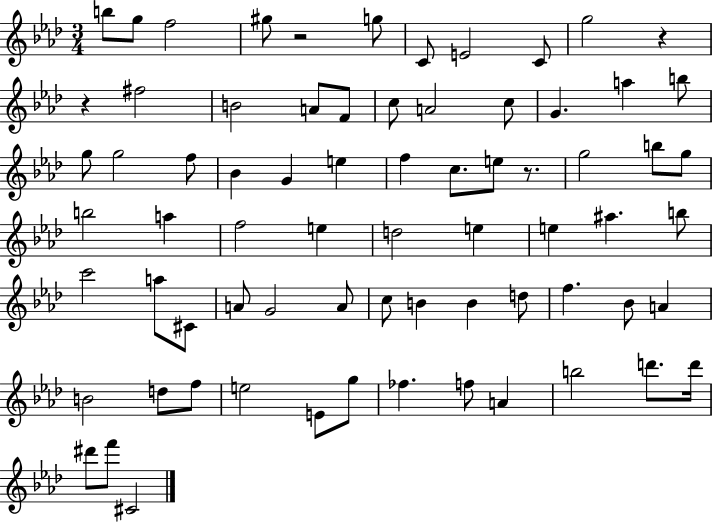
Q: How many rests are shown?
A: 4